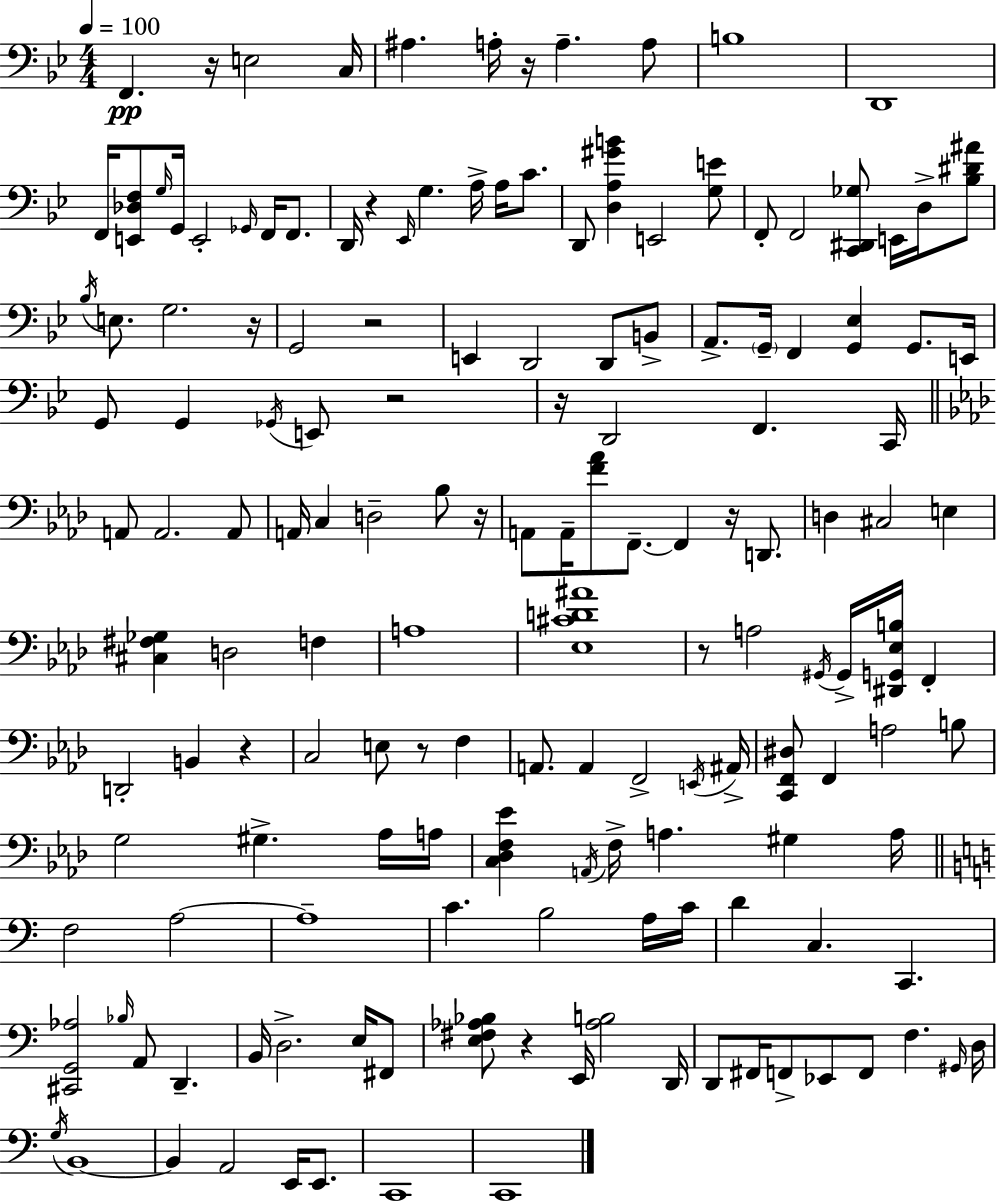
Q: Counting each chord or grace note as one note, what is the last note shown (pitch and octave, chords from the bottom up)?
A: C2